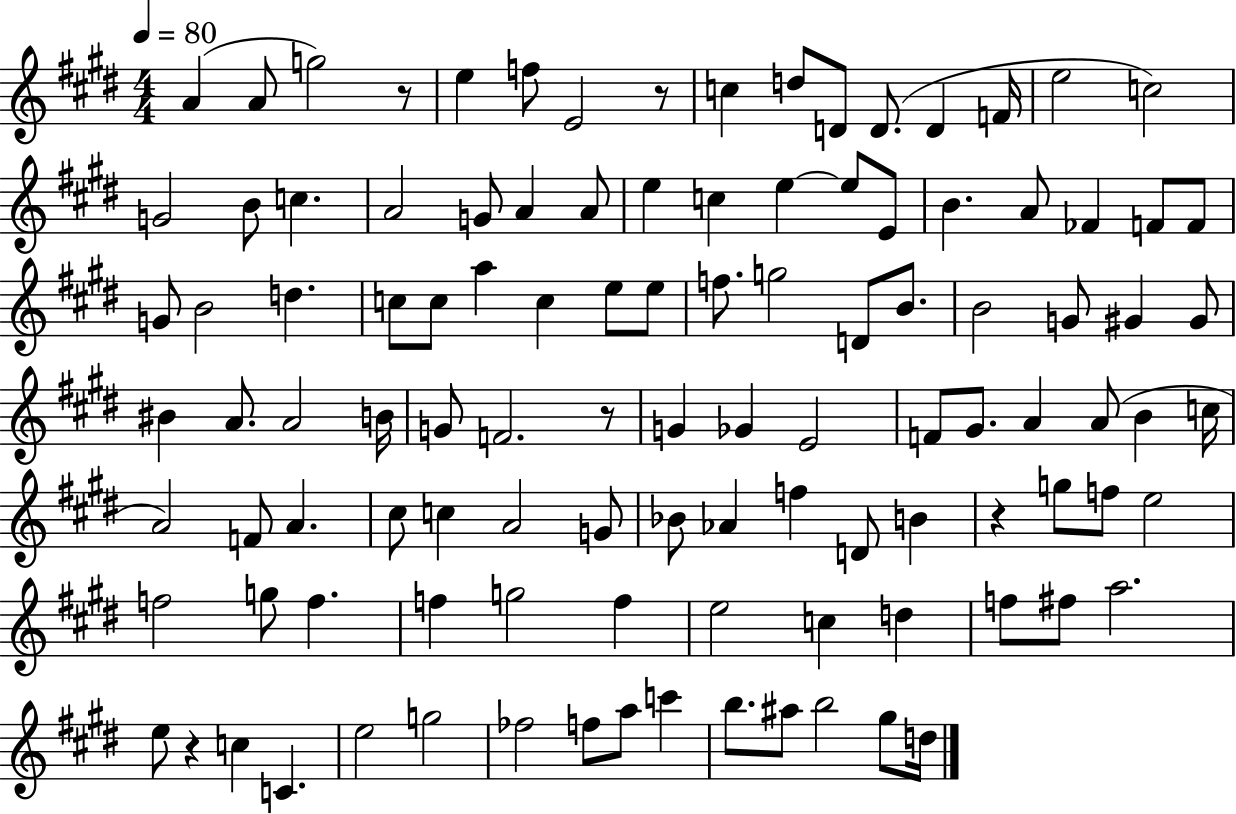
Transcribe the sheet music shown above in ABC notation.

X:1
T:
M:4/4
L:1/8
Q:1/4=80
K:E
(A2 A =g4) z | e2 =f E4 z | =c2 =d =D (=D3/2 =D2 =F/2 | e4 =c4) |
=G4 B =c3 | A4 =G A2 A | e2 =c2 e2- e E | B3 A _F2 =F =F |
=G B4 =d3 | =c =c a2 =c2 e e | =f3/2 =g4 =D B3/2 | B4 =G ^G2 ^G |
^B2 A3/2 A4 =B/2 | =G =F6 z | =G2 _G2 E4 | =F G3/2 A2 (A B2 =c/2 |
A4) =F A3 | c =c2 A4 =G | _B _A2 =f2 =D =B2 | z2 =g =f e4 |
=f4 =g =f3 | =f2 =g4 =f2 | e4 =c2 =d2 | =f ^f a6 |
e z2 =c2 =C3 | e4 =g4 | _f4 =f a =c'2 | b3/2 ^a b4 g =d/2 |]